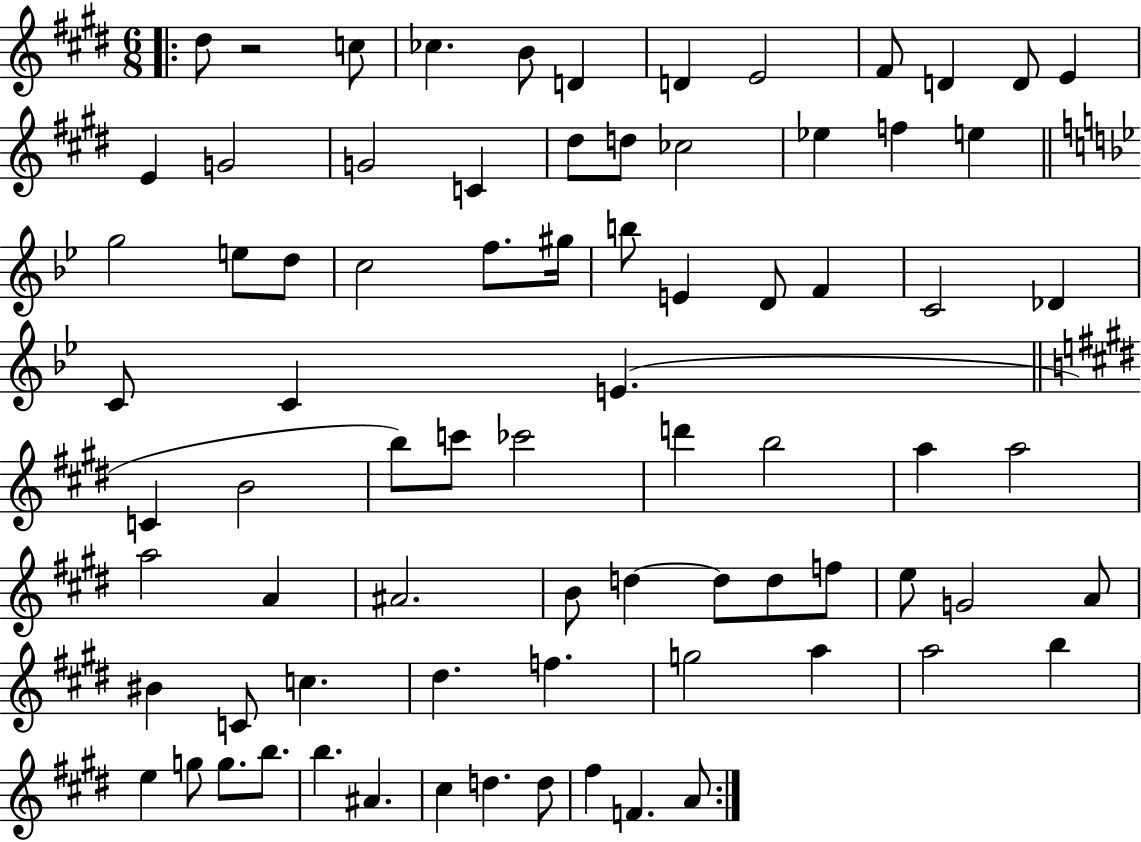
{
  \clef treble
  \numericTimeSignature
  \time 6/8
  \key e \major
  \repeat volta 2 { \bar ".|:" dis''8 r2 c''8 | ces''4. b'8 d'4 | d'4 e'2 | fis'8 d'4 d'8 e'4 | \break e'4 g'2 | g'2 c'4 | dis''8 d''8 ces''2 | ees''4 f''4 e''4 | \break \bar "||" \break \key bes \major g''2 e''8 d''8 | c''2 f''8. gis''16 | b''8 e'4 d'8 f'4 | c'2 des'4 | \break c'8 c'4 e'4.( | \bar "||" \break \key e \major c'4 b'2 | b''8) c'''8 ces'''2 | d'''4 b''2 | a''4 a''2 | \break a''2 a'4 | ais'2. | b'8 d''4~ d''8 d''8 f''8 | e''8 g'2 a'8 | \break bis'4 c'8 c''4. | dis''4. f''4. | g''2 a''4 | a''2 b''4 | \break e''4 g''8 g''8. b''8. | b''4. ais'4. | cis''4 d''4. d''8 | fis''4 f'4. a'8 | \break }
}